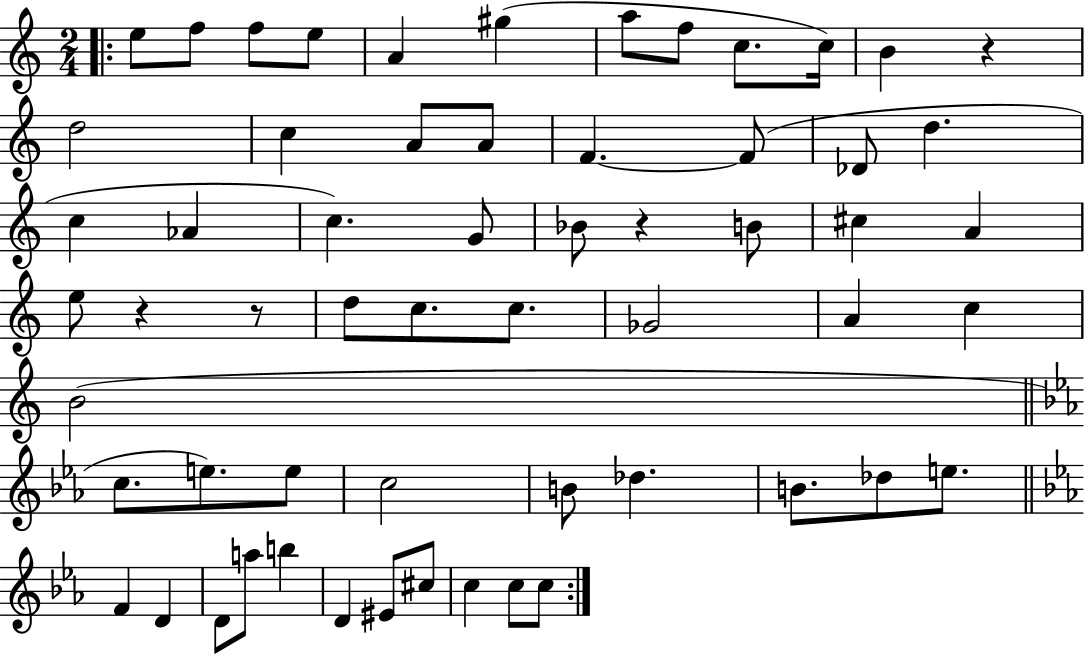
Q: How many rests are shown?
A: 4